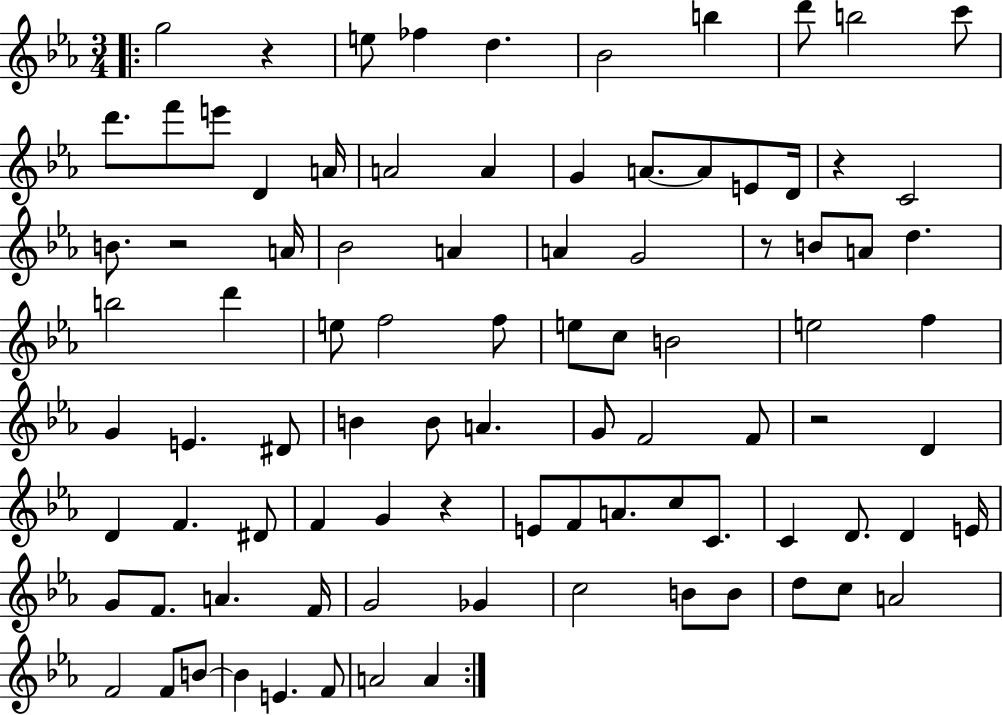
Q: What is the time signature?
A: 3/4